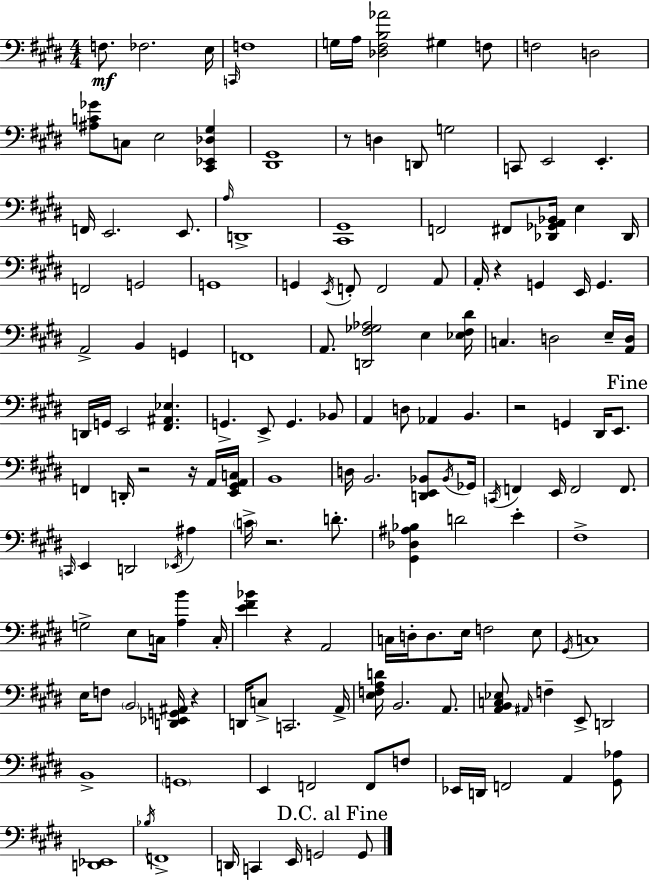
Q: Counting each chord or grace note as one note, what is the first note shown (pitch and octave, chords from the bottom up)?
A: F3